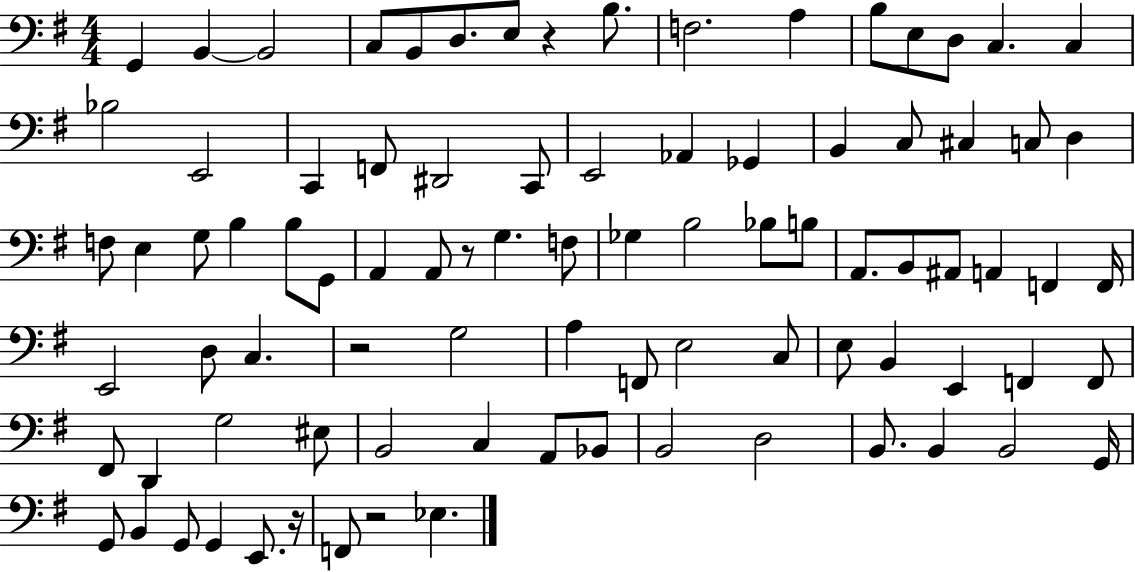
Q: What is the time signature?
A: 4/4